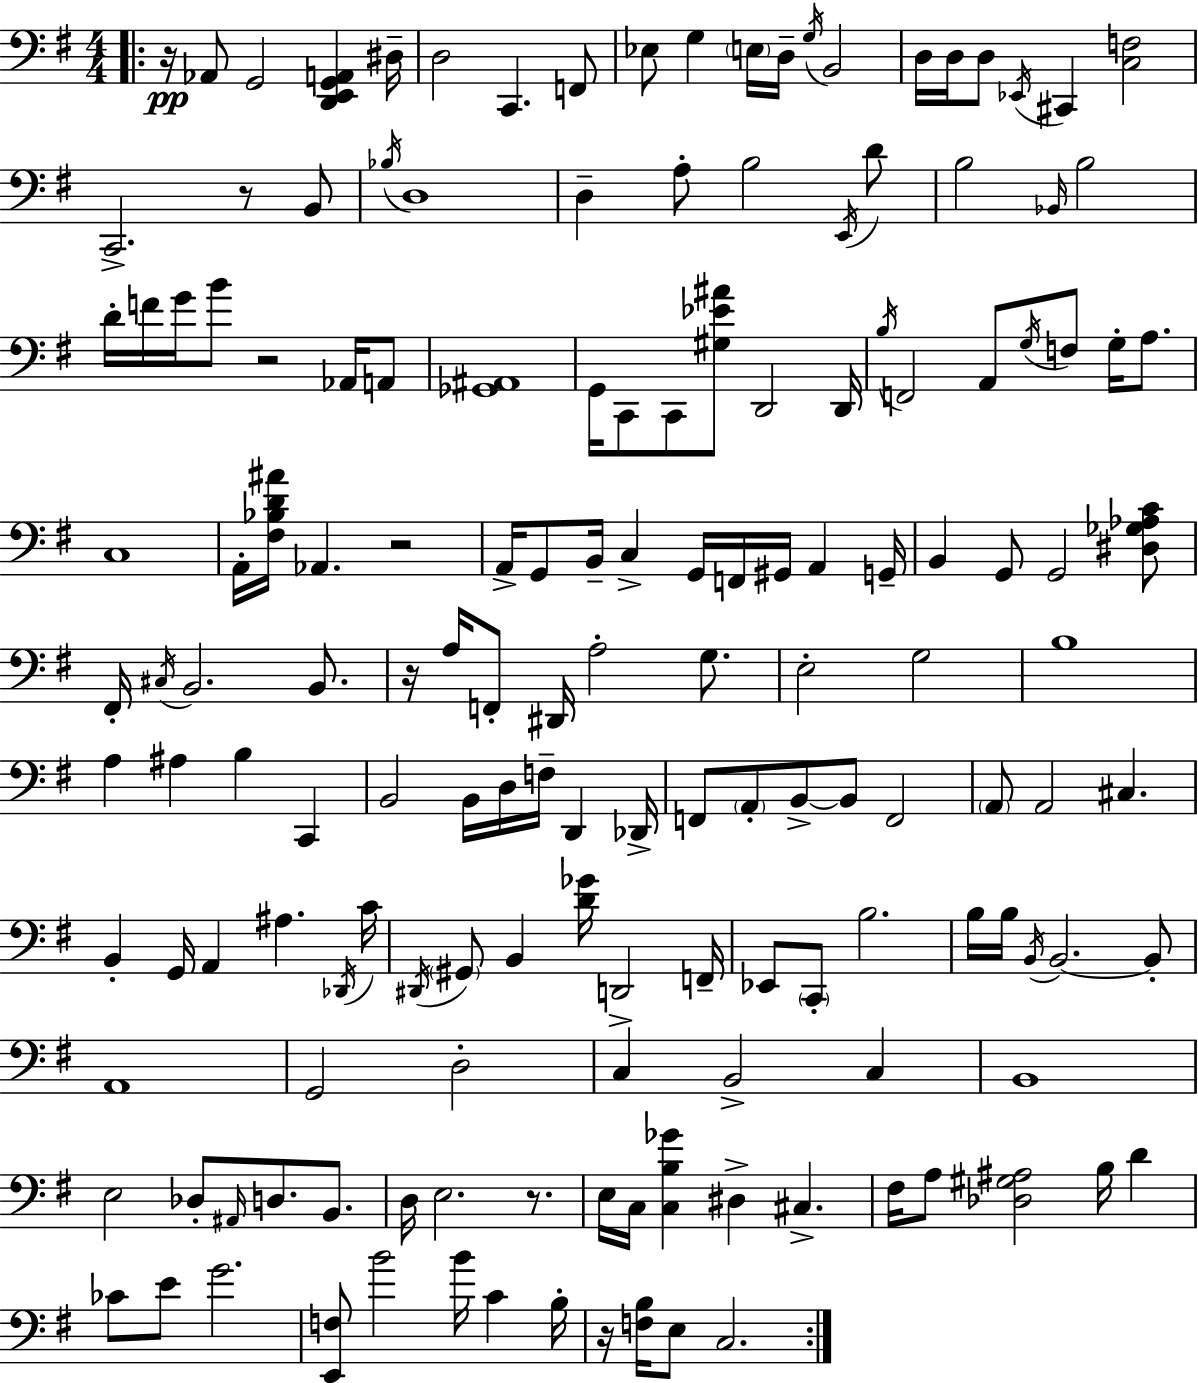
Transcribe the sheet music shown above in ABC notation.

X:1
T:
M:4/4
L:1/8
K:G clef=bass
|: !pp!z/2 _A,, G,,4 [D,,E,,G,,=A,,]2 !tenuto!^D,/2 | D,4 C,,3 =F,, | _E, G,2 =E,/2 !tenuto!D,/2 {/G,/2} B,,4 | D,/2 D,/2 D, {/_E,,/2} ^C,,2 [=C,=F,]4 |
!accent!C,,6 z B,, | {/_B,/2} D,8 | !tenuto!D,2 .A, B,4 {/E,,/2} D | B,4 {_B,,/2} =B,4 |
.D/2 =F/2 G/2 B z4 _A,,/2 =A,, | [_G,,^A,,]8 | G,,/2 C,, C,, [^G,_E^A] D,,4 D,,/2 | {/B,/2} =F,,4 A,, {/G,/2} =F, .G,/2 A,3/2 |
C,8 | .A,,/2 [F,_B,D^A]/2 _A,,3 z4 | !accent!A,,/2 G,, !tenuto!B,,/2 !accent!C,2 G,,/2 =F,,/2 ^G,,/2 A,,2 !tenuto!=G,,/2 | B,,2 G,, G,,4 [^D,_G,_A,C] |
.F,,/2 {/^C,/2} B,,6 B,,3/2 | z/2 A,/2 .=F,, ^D,,/2 .A,4 G,3/2 | .E,4 G,4 | B,8 |
A,2 ^A,2 B,2 C,,2 | B,,4 B,,/2 D,/2 !tenuto!=F,/2 D,,2 !accent!_D,,/2 | =F,, .A,, !accent!B,,- B,, =F,,4 | A,, A,,4 ^C,3 |
.B,,2 G,,/2 A,,2 ^A,3 {/_D,,/2} C/2 | {/^D,,/2} ^G,, B,,2 [=D_G]/2 !accent!=D,,4 !tenuto!=F,,/2 | _E,, .C,, B,6 | B,/2 B,/2 {/B,,/2} B,,6- .B,, |
A,,8 | G,,4 .D,4 | C,2 !accent!B,,4 C,2 | B,,8 |
E,4 ._D, {^A,,/2} =D,3/2 B,,3/2 | D,/2 E,6 z3/2 | E,/2 C,/2 [C,B,_G]2 !accent!^D,2 !accent!^C,3 | F,/2 A, [_D,^G,^A,]4 B,/2 =D2 |
_C E G6 | [E,,=F,] B4 B/2 C2 .B,/2 | z/2 [=F,B,]/2 E, C,6 :|